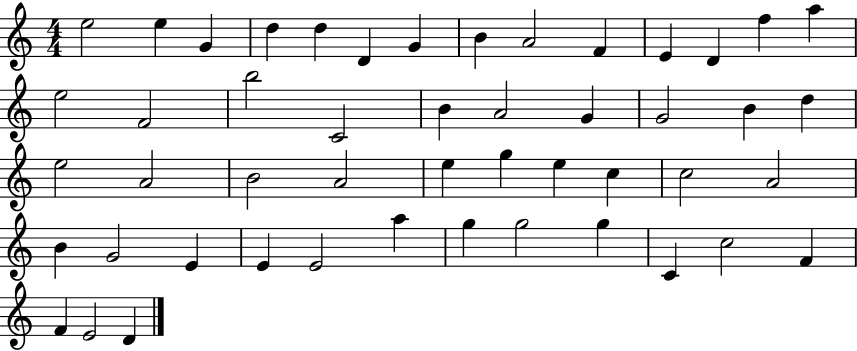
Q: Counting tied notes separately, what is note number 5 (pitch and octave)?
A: D5